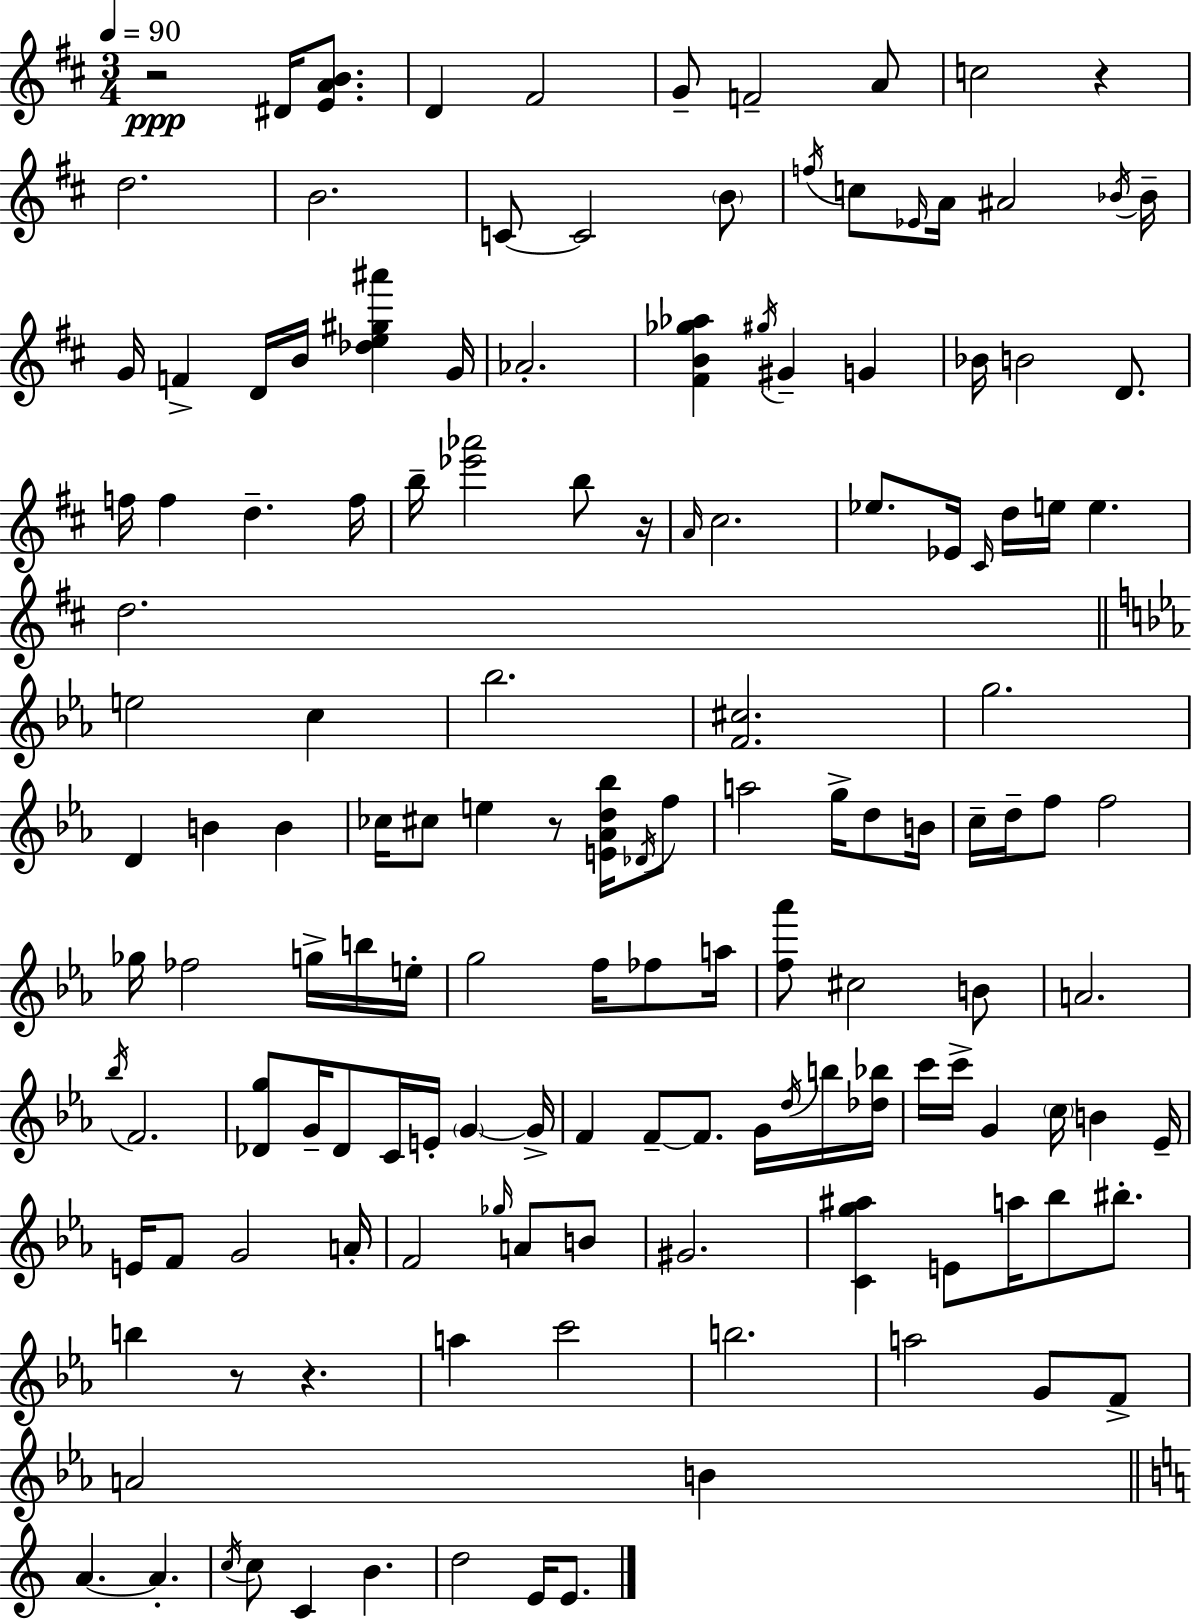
R/h D#4/s [E4,A4,B4]/e. D4/q F#4/h G4/e F4/h A4/e C5/h R/q D5/h. B4/h. C4/e C4/h B4/e {F5/s} C5/e {Eb4/s} A4/s A#4/h {Bb4/s} Bb4/s G4/s F4/q D4/s B4/s [Db5,E5,G#5,A#6]/q G4/s Ab4/h. [F#4,B4,Gb5,Ab5]/q {G#5/s} G#4/q G4/q Bb4/s B4/h D4/e. F5/s F5/q D5/q. F5/s B5/s [Eb6,Ab6]/h B5/e R/s {A4/s} C#5/h. Eb5/e. Eb4/s {C#4/s} D5/s E5/s E5/q. D5/h. E5/h C5/q Bb5/h. [F4,C#5]/h. G5/h. D4/q B4/q B4/q Cb5/s C#5/e E5/q R/e [E4,Ab4,D5,Bb5]/s {Db4/s} F5/e A5/h G5/s D5/e B4/s C5/s D5/s F5/e F5/h Gb5/s Fb5/h G5/s B5/s E5/s G5/h F5/s Fb5/e A5/s [F5,Ab6]/e C#5/h B4/e A4/h. {Bb5/s} F4/h. [Db4,G5]/e G4/s Db4/e C4/s E4/s G4/q G4/s F4/q F4/e F4/e. G4/s {D5/s} B5/s [Db5,Bb5]/s C6/s C6/s G4/q C5/s B4/q Eb4/s E4/s F4/e G4/h A4/s F4/h {Gb5/s} A4/e B4/e G#4/h. [C4,G5,A#5]/q E4/e A5/s Bb5/e B#5/e. B5/q R/e R/q. A5/q C6/h B5/h. A5/h G4/e F4/e A4/h B4/q A4/q. A4/q. {C5/s} C5/e C4/q B4/q. D5/h E4/s E4/e.